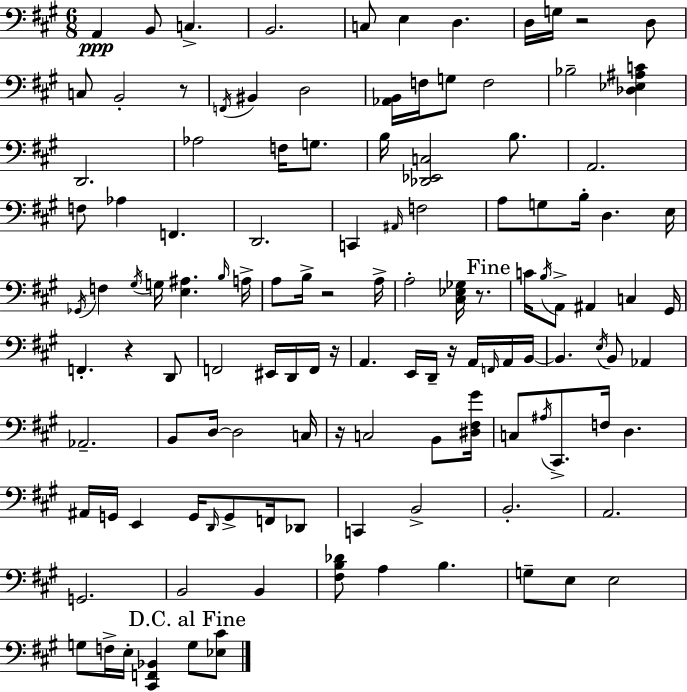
A2/q B2/e C3/q. B2/h. C3/e E3/q D3/q. D3/s G3/s R/h D3/e C3/e B2/h R/e {F2/s} B#2/q D3/h [Ab2,B2]/s F3/s G3/e F3/h Bb3/h [Db3,Eb3,A#3,C4]/q D2/h. Ab3/h F3/s G3/e. B3/s [Db2,Eb2,C3]/h B3/e. A2/h. F3/e Ab3/q F2/q. D2/h. C2/q {A#2/s} F3/h A3/e G3/e B3/s D3/q. E3/s {Gb2/s} F3/q {G#3/s} G3/s [E3,A#3]/q. {B3/s} A3/s A3/e B3/s R/h A3/s A3/h [C#3,Eb3,Gb3]/s R/e. C4/s {B3/s} A2/e A#2/q C3/q G#2/s F2/q. R/q D2/e F2/h E#2/s D2/s F2/s R/s A2/q. E2/s D2/s R/s A2/s {F2/s} A2/s B2/s B2/q. {E3/s} B2/e Ab2/q Ab2/h. B2/e D3/s D3/h C3/s R/s C3/h B2/e [D#3,F#3,G#4]/s C3/e {A#3/s} C#2/e. F3/s D3/q. A#2/s G2/s E2/q G2/s {D2/s} G2/e F2/s Db2/e C2/q B2/h B2/h. A2/h. G2/h. B2/h B2/q [F#3,B3,Db4]/e A3/q B3/q. G3/e E3/e E3/h G3/e F3/s E3/s [C#2,F2,Bb2]/q G3/e [Eb3,C#4]/e